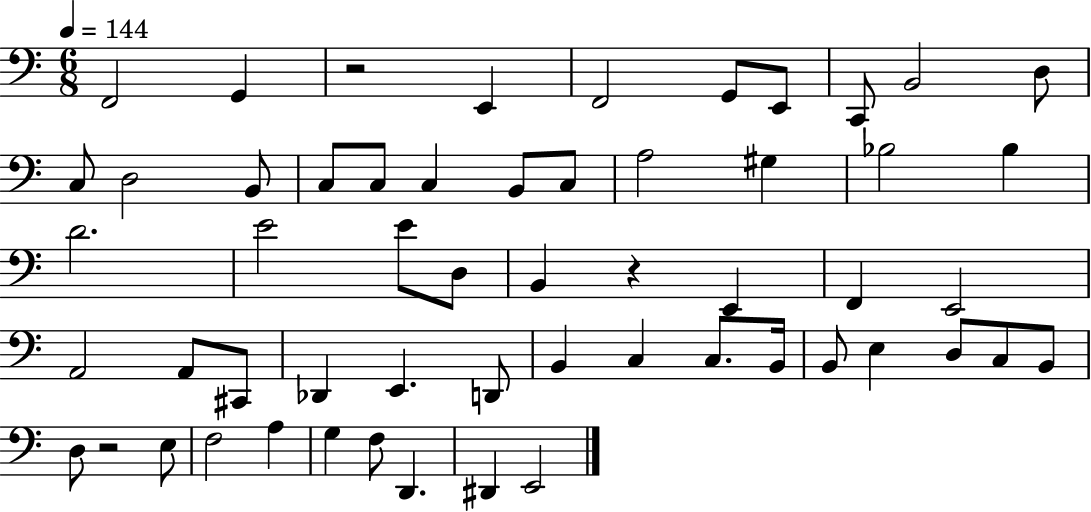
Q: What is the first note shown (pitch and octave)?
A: F2